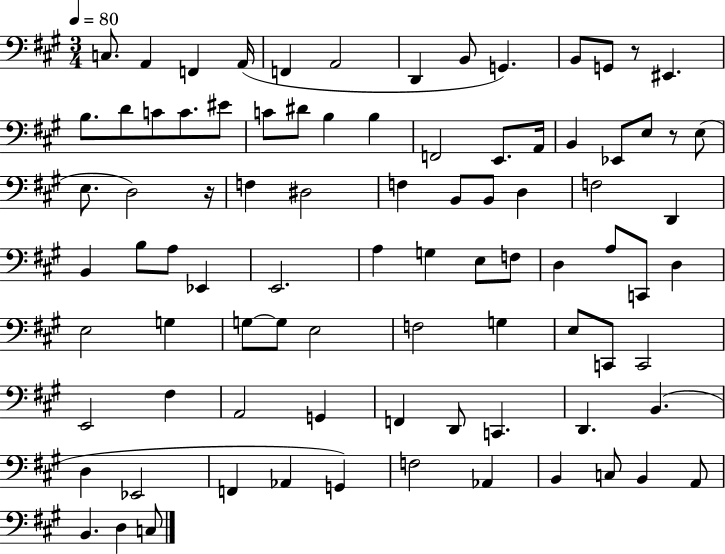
{
  \clef bass
  \numericTimeSignature
  \time 3/4
  \key a \major
  \tempo 4 = 80
  c8. a,4 f,4 a,16( | f,4 a,2 | d,4 b,8 g,4.) | b,8 g,8 r8 eis,4. | \break b8. d'8 c'8 c'8. eis'8 | c'8 dis'8 b4 b4 | f,2 e,8. a,16 | b,4 ees,8 e8 r8 e8( | \break e8. d2) r16 | f4 dis2 | f4 b,8 b,8 d4 | f2 d,4 | \break b,4 b8 a8 ees,4 | e,2. | a4 g4 e8 f8 | d4 a8 c,8 d4 | \break e2 g4 | g8~ g8 e2 | f2 g4 | e8 c,8 c,2 | \break e,2 fis4 | a,2 g,4 | f,4 d,8 c,4. | d,4. b,4.( | \break d4 ees,2 | f,4 aes,4 g,4) | f2 aes,4 | b,4 c8 b,4 a,8 | \break b,4. d4 c8 | \bar "|."
}